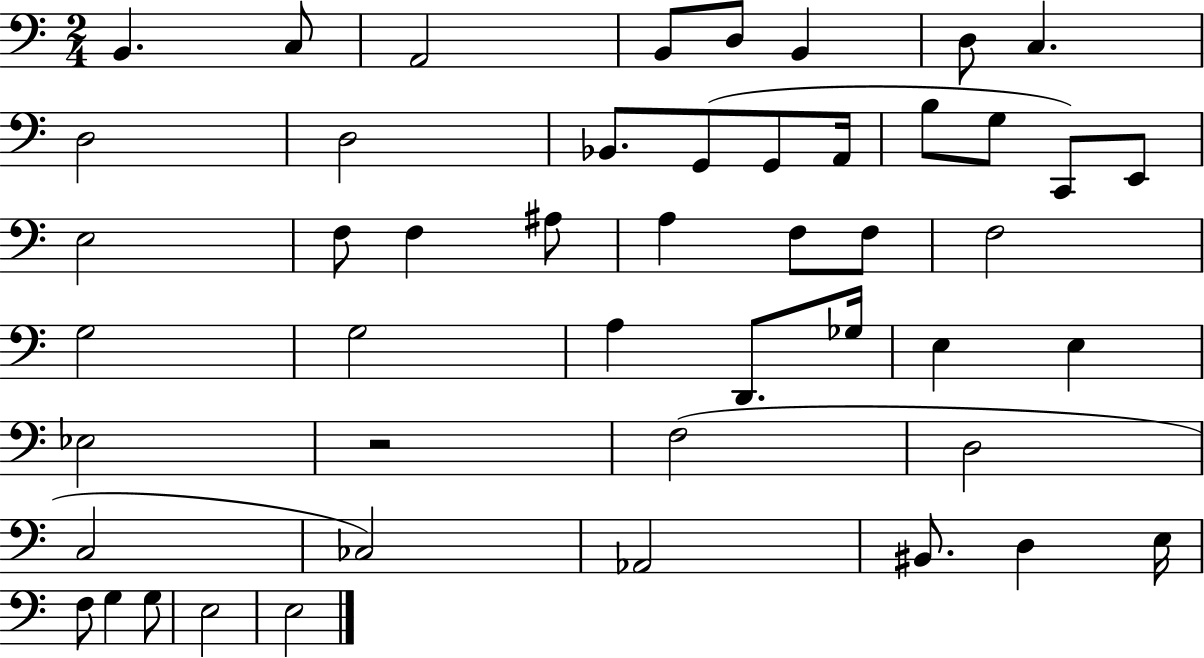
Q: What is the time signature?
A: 2/4